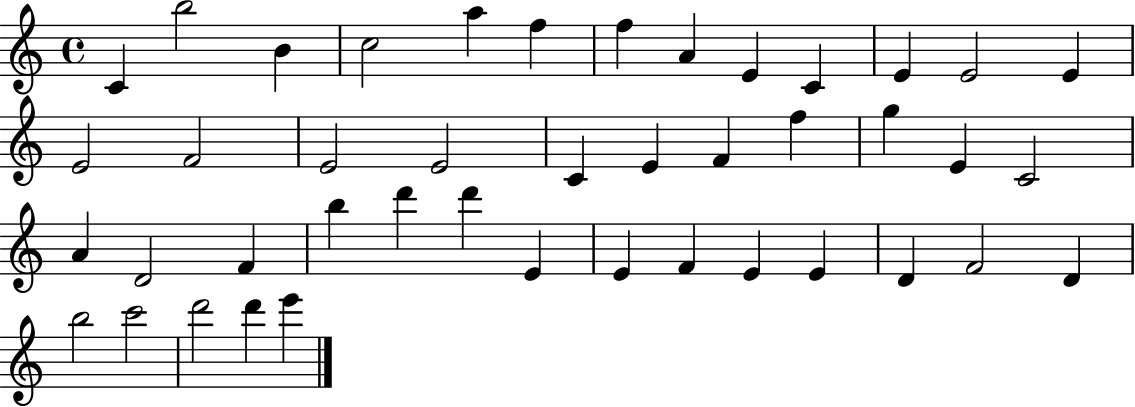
C4/q B5/h B4/q C5/h A5/q F5/q F5/q A4/q E4/q C4/q E4/q E4/h E4/q E4/h F4/h E4/h E4/h C4/q E4/q F4/q F5/q G5/q E4/q C4/h A4/q D4/h F4/q B5/q D6/q D6/q E4/q E4/q F4/q E4/q E4/q D4/q F4/h D4/q B5/h C6/h D6/h D6/q E6/q